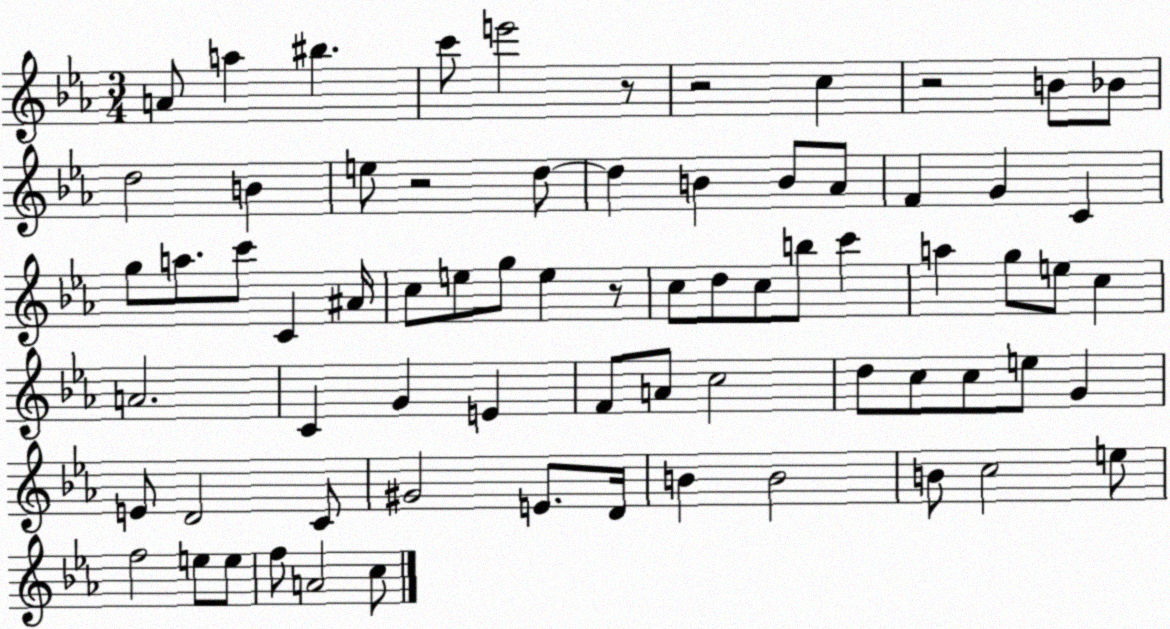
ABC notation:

X:1
T:
M:3/4
L:1/8
K:Eb
=A =a2 ^b3 | c' =e'4 z | z4 c2 | z4 =B _B |
d4 =B2 | =e z4 d- | d2 =B2 =B A | F2 G2 C2 |
g =a3/2 c' C2 ^A/2 | c =e g =e2 z | c d c =b c'2 | =a2 g =e c2 |
=A6 | C2 G2 =E2 | F =A c4 | d c c =e G2 |
=E D4 C | ^G4 =E3/2 D/2 | =B2 =B4 | =B c4 =e |
f4 =e =e | f =A4 c |]